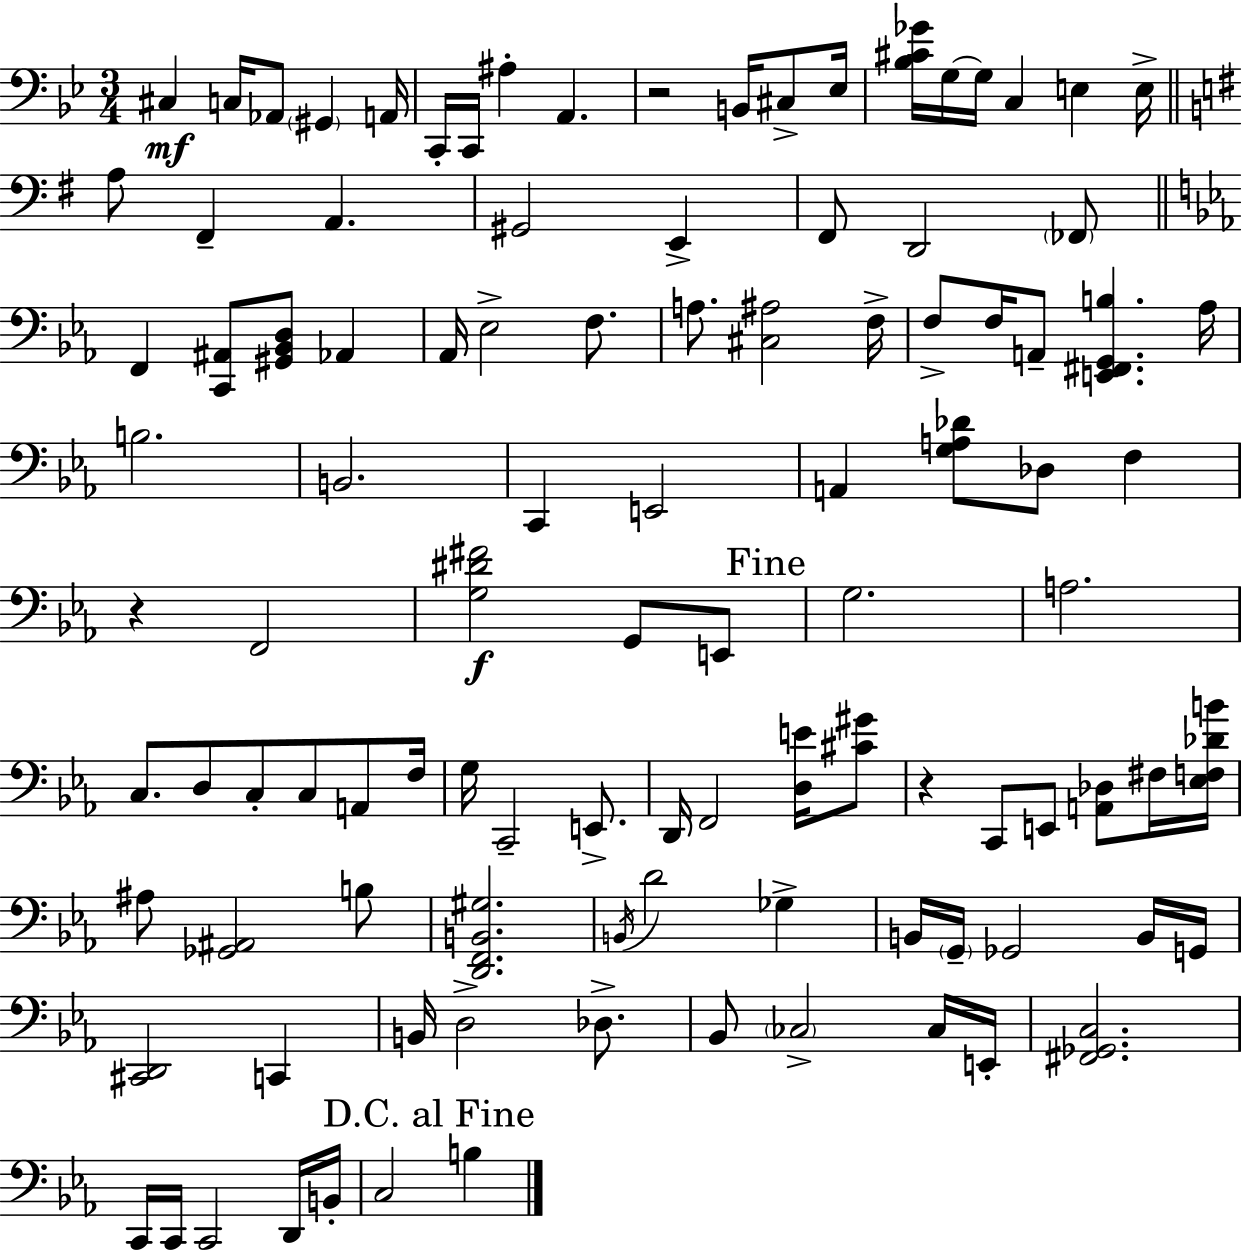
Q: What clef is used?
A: bass